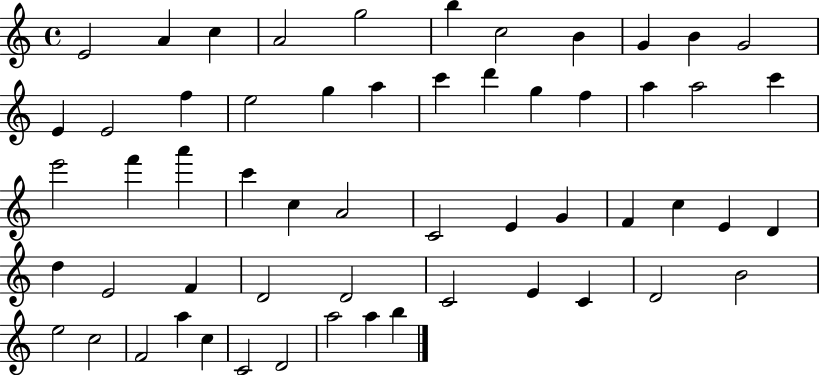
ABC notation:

X:1
T:
M:C
L:1/8
K:C
E4 A2 c2 | A4 g4 | b2 c4 B2 | G2 B2 G4 |
E2 E4 f2 | e4 g2 a2 | c'2 d'2 g2 f2 | a2 a4 c'2 |
e'4 f'2 a'2 | c'2 c2 A4 | C4 E2 G2 | F2 c2 E2 D2 |
d2 E4 F2 | D4 D4 | C4 E2 C2 | D4 B4 |
e4 c4 | F4 a2 c2 | C4 D4 | a4 a2 b2 |]